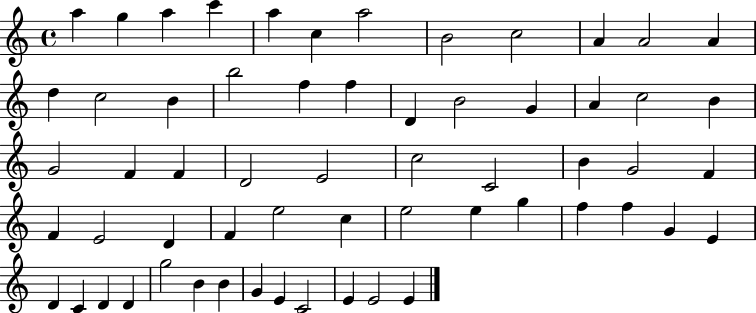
{
  \clef treble
  \time 4/4
  \defaultTimeSignature
  \key c \major
  a''4 g''4 a''4 c'''4 | a''4 c''4 a''2 | b'2 c''2 | a'4 a'2 a'4 | \break d''4 c''2 b'4 | b''2 f''4 f''4 | d'4 b'2 g'4 | a'4 c''2 b'4 | \break g'2 f'4 f'4 | d'2 e'2 | c''2 c'2 | b'4 g'2 f'4 | \break f'4 e'2 d'4 | f'4 e''2 c''4 | e''2 e''4 g''4 | f''4 f''4 g'4 e'4 | \break d'4 c'4 d'4 d'4 | g''2 b'4 b'4 | g'4 e'4 c'2 | e'4 e'2 e'4 | \break \bar "|."
}